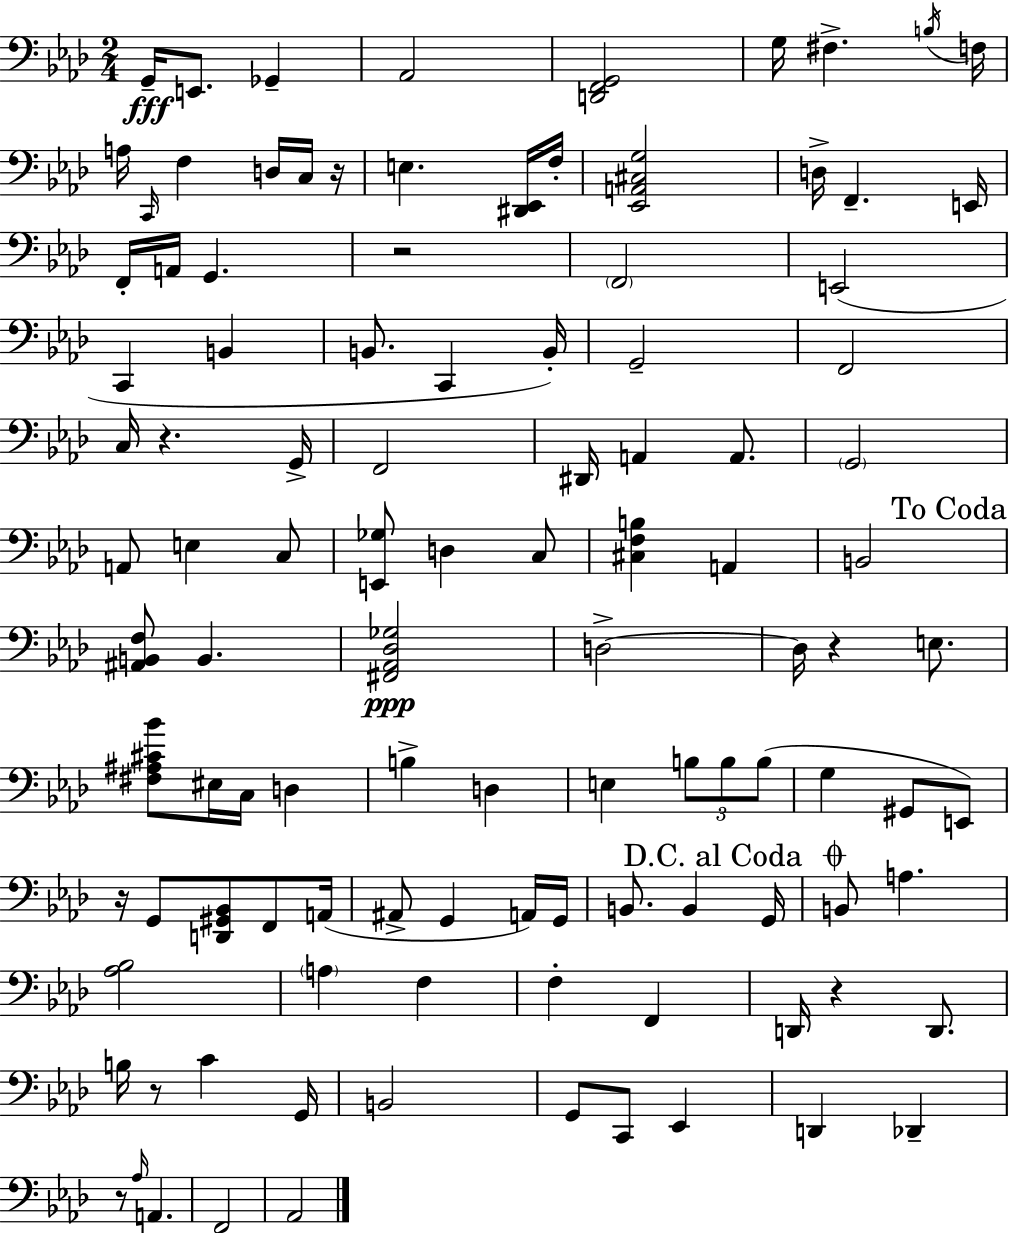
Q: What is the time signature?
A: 2/4